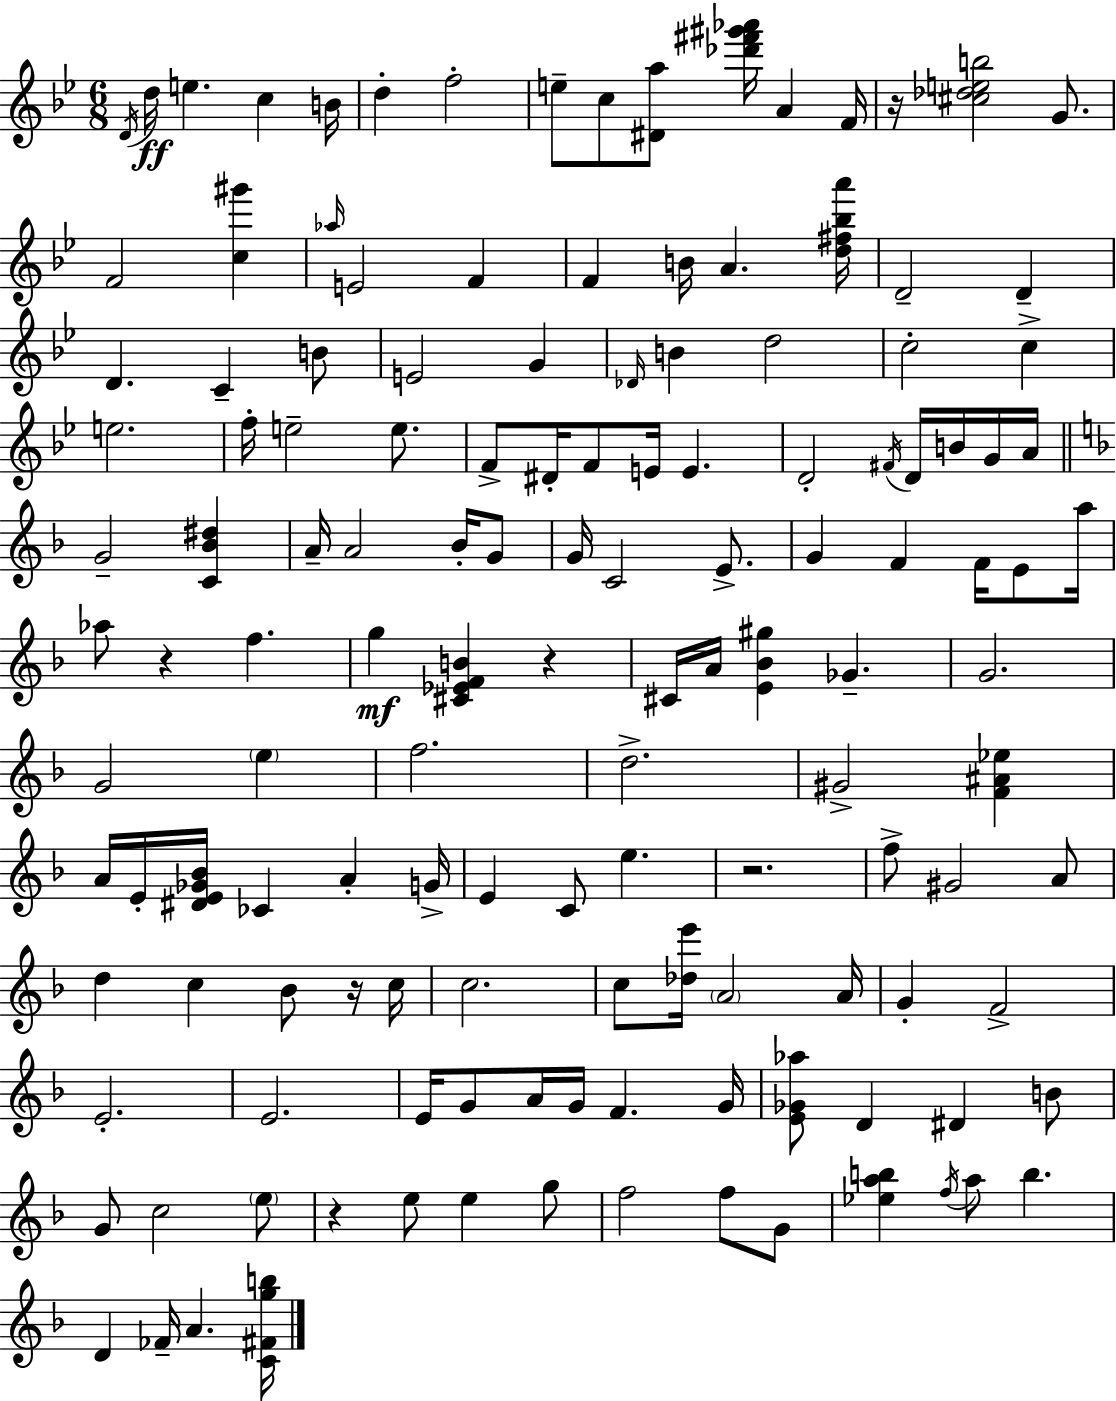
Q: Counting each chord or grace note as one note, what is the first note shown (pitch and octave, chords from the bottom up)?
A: D4